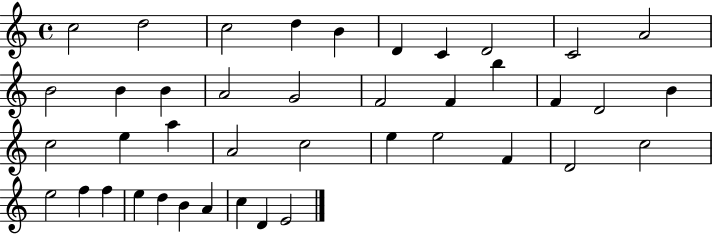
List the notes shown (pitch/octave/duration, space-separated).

C5/h D5/h C5/h D5/q B4/q D4/q C4/q D4/h C4/h A4/h B4/h B4/q B4/q A4/h G4/h F4/h F4/q B5/q F4/q D4/h B4/q C5/h E5/q A5/q A4/h C5/h E5/q E5/h F4/q D4/h C5/h E5/h F5/q F5/q E5/q D5/q B4/q A4/q C5/q D4/q E4/h